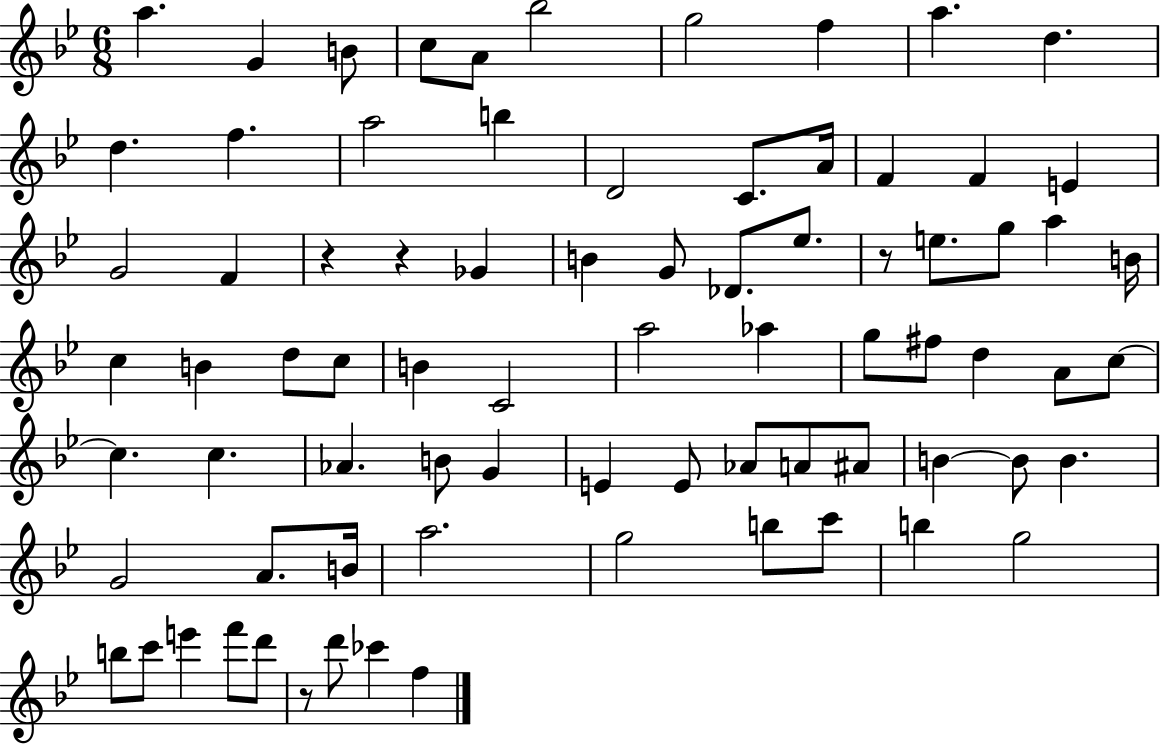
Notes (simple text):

A5/q. G4/q B4/e C5/e A4/e Bb5/h G5/h F5/q A5/q. D5/q. D5/q. F5/q. A5/h B5/q D4/h C4/e. A4/s F4/q F4/q E4/q G4/h F4/q R/q R/q Gb4/q B4/q G4/e Db4/e. Eb5/e. R/e E5/e. G5/e A5/q B4/s C5/q B4/q D5/e C5/e B4/q C4/h A5/h Ab5/q G5/e F#5/e D5/q A4/e C5/e C5/q. C5/q. Ab4/q. B4/e G4/q E4/q E4/e Ab4/e A4/e A#4/e B4/q B4/e B4/q. G4/h A4/e. B4/s A5/h. G5/h B5/e C6/e B5/q G5/h B5/e C6/e E6/q F6/e D6/e R/e D6/e Cb6/q F5/q